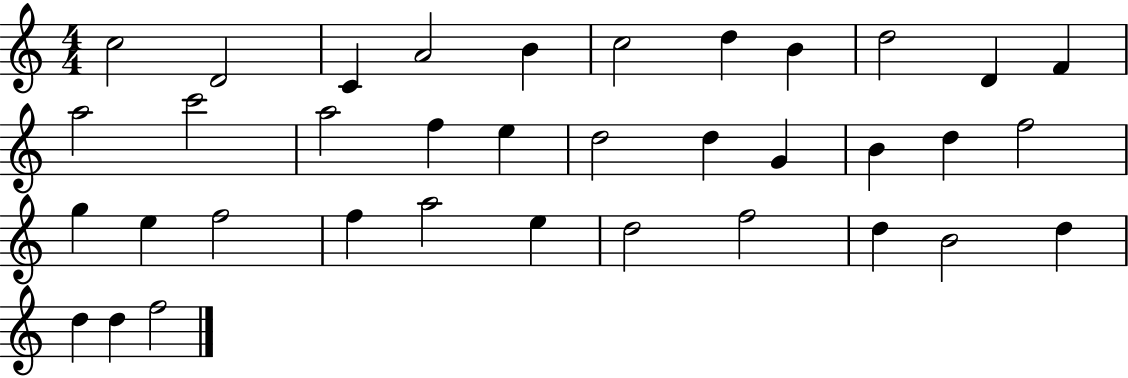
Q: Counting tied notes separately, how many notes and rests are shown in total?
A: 36